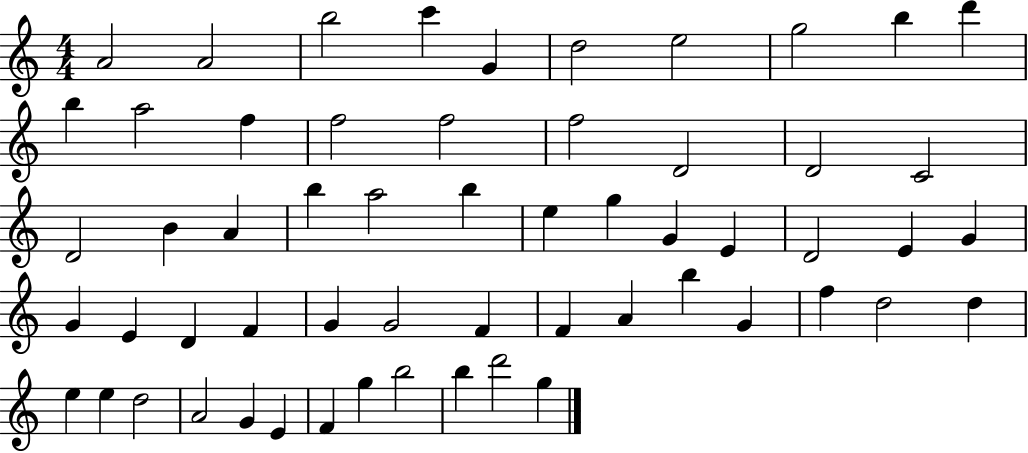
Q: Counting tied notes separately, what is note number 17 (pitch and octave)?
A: D4